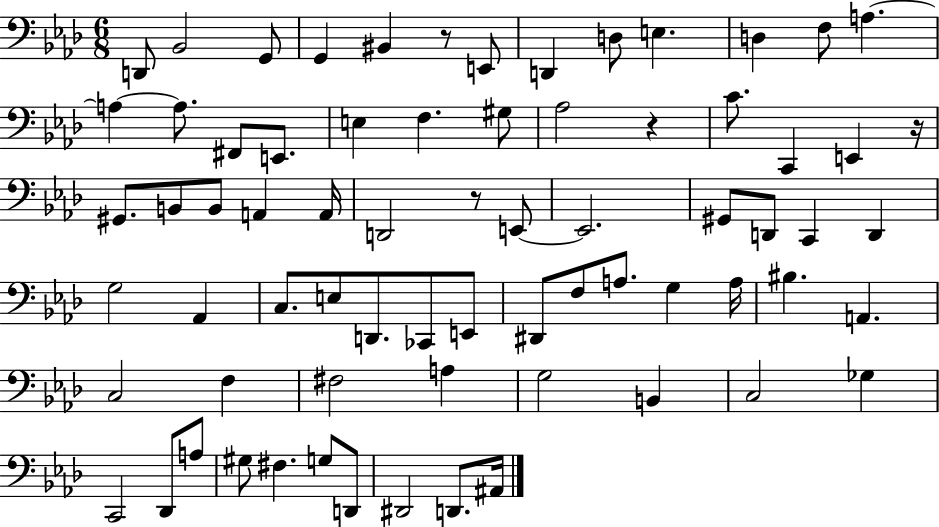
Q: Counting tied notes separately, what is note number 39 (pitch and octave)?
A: E3